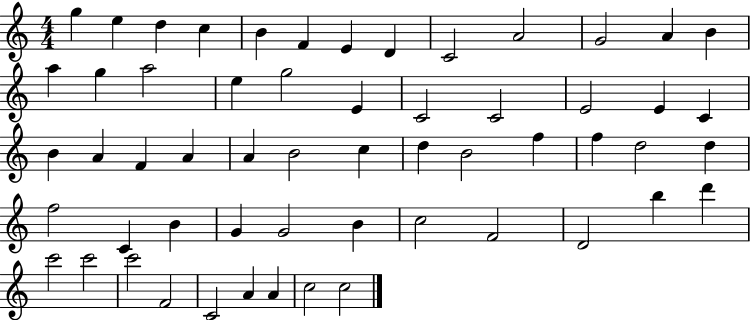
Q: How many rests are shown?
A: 0